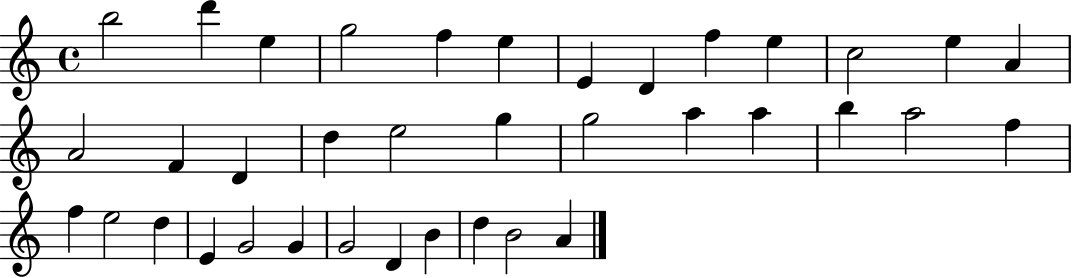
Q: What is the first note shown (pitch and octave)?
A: B5